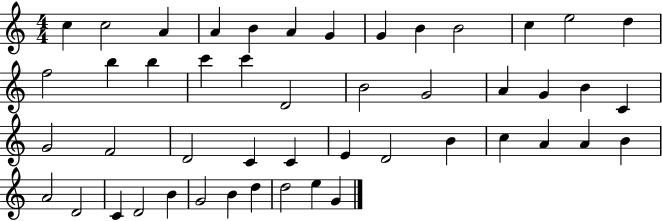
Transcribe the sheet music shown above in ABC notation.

X:1
T:
M:4/4
L:1/8
K:C
c2 c4 A2 | A2 B2 A2 G2 | G2 B2 B4 | c2 e4 d2 |
f4 b2 b2 | c'2 c'2 D4 | B4 G4 | A2 G2 B2 C2 |
G4 F4 | D4 C2 C2 | E2 D4 B2 | c2 A2 A2 B2 |
A4 D4 | C2 D4 B2 | G4 B2 d2 | d4 e2 G2 |]